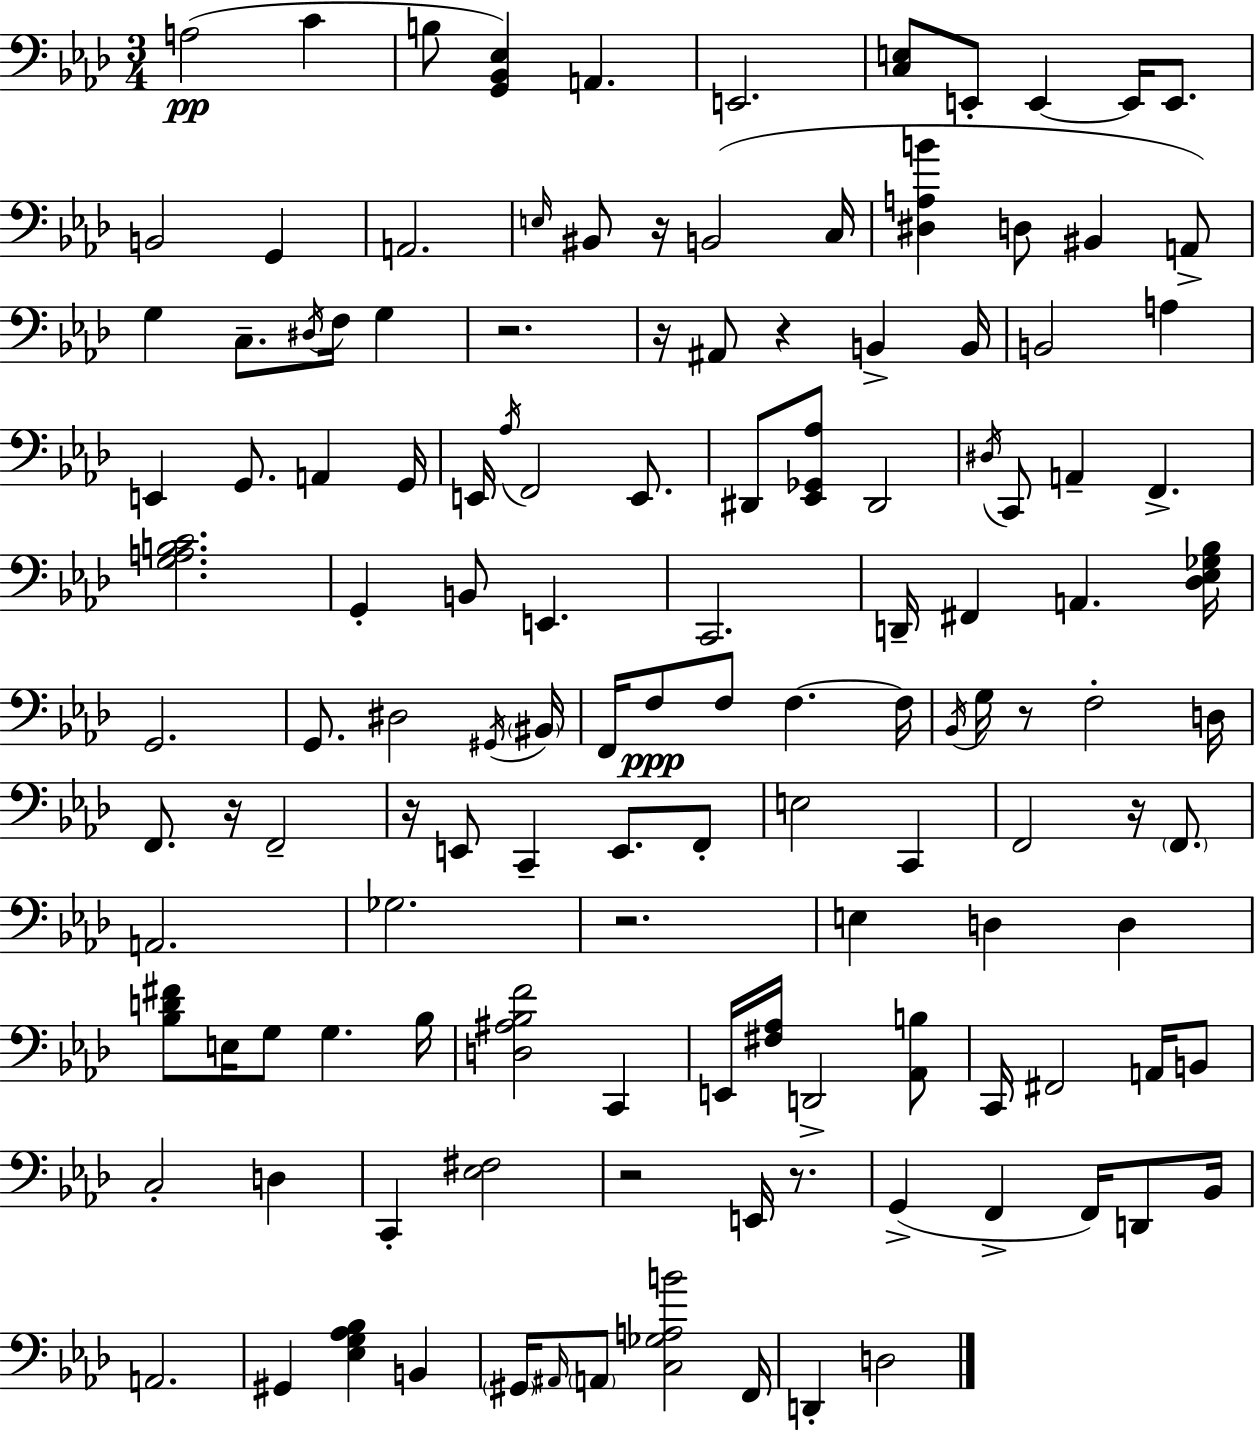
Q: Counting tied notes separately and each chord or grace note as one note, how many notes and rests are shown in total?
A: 132